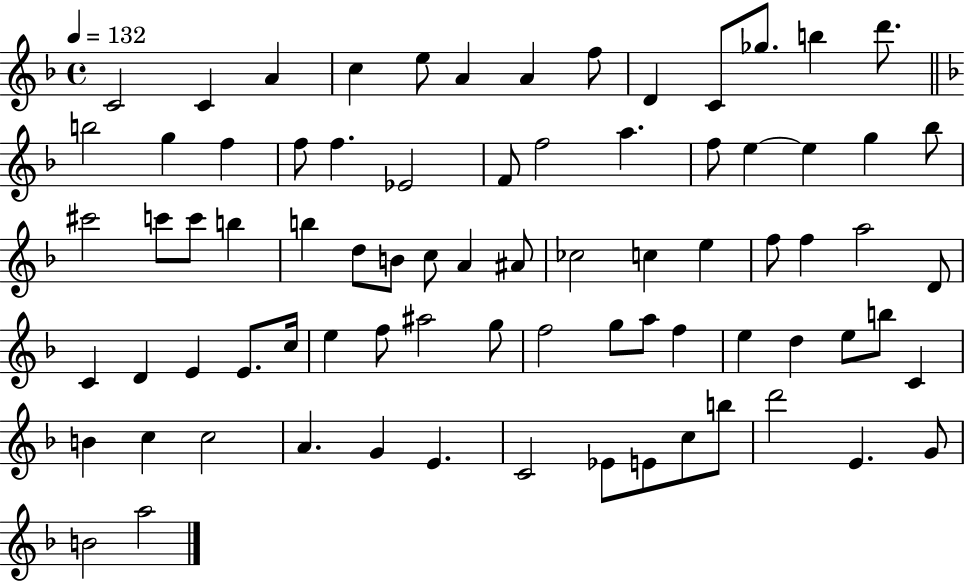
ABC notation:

X:1
T:
M:C
L:1/8
Q:1/4=132
K:F
C4 C2 A2 | c2 e A2 A2 f | D2 C _g3/2 =b2 d'3/2 ||
K:Dm
=b4 g2 f2 | f f3 _E4 | F f4 a3 | f e2- e2 g2 b |
^c'4 =c' =c' =b2 | =b2 d =B c A2 ^A | _c4 =c2 e2 | f f2 a4 D |
C2 D2 E2 E3/2 c/2 | e2 f ^a4 g | f4 g a f2 | e2 d2 e =b C2 |
=B2 c2 c4 | A3 G2 E3 | C4 _E =E c =b | d'4 E3 G |
=B4 a4 |]